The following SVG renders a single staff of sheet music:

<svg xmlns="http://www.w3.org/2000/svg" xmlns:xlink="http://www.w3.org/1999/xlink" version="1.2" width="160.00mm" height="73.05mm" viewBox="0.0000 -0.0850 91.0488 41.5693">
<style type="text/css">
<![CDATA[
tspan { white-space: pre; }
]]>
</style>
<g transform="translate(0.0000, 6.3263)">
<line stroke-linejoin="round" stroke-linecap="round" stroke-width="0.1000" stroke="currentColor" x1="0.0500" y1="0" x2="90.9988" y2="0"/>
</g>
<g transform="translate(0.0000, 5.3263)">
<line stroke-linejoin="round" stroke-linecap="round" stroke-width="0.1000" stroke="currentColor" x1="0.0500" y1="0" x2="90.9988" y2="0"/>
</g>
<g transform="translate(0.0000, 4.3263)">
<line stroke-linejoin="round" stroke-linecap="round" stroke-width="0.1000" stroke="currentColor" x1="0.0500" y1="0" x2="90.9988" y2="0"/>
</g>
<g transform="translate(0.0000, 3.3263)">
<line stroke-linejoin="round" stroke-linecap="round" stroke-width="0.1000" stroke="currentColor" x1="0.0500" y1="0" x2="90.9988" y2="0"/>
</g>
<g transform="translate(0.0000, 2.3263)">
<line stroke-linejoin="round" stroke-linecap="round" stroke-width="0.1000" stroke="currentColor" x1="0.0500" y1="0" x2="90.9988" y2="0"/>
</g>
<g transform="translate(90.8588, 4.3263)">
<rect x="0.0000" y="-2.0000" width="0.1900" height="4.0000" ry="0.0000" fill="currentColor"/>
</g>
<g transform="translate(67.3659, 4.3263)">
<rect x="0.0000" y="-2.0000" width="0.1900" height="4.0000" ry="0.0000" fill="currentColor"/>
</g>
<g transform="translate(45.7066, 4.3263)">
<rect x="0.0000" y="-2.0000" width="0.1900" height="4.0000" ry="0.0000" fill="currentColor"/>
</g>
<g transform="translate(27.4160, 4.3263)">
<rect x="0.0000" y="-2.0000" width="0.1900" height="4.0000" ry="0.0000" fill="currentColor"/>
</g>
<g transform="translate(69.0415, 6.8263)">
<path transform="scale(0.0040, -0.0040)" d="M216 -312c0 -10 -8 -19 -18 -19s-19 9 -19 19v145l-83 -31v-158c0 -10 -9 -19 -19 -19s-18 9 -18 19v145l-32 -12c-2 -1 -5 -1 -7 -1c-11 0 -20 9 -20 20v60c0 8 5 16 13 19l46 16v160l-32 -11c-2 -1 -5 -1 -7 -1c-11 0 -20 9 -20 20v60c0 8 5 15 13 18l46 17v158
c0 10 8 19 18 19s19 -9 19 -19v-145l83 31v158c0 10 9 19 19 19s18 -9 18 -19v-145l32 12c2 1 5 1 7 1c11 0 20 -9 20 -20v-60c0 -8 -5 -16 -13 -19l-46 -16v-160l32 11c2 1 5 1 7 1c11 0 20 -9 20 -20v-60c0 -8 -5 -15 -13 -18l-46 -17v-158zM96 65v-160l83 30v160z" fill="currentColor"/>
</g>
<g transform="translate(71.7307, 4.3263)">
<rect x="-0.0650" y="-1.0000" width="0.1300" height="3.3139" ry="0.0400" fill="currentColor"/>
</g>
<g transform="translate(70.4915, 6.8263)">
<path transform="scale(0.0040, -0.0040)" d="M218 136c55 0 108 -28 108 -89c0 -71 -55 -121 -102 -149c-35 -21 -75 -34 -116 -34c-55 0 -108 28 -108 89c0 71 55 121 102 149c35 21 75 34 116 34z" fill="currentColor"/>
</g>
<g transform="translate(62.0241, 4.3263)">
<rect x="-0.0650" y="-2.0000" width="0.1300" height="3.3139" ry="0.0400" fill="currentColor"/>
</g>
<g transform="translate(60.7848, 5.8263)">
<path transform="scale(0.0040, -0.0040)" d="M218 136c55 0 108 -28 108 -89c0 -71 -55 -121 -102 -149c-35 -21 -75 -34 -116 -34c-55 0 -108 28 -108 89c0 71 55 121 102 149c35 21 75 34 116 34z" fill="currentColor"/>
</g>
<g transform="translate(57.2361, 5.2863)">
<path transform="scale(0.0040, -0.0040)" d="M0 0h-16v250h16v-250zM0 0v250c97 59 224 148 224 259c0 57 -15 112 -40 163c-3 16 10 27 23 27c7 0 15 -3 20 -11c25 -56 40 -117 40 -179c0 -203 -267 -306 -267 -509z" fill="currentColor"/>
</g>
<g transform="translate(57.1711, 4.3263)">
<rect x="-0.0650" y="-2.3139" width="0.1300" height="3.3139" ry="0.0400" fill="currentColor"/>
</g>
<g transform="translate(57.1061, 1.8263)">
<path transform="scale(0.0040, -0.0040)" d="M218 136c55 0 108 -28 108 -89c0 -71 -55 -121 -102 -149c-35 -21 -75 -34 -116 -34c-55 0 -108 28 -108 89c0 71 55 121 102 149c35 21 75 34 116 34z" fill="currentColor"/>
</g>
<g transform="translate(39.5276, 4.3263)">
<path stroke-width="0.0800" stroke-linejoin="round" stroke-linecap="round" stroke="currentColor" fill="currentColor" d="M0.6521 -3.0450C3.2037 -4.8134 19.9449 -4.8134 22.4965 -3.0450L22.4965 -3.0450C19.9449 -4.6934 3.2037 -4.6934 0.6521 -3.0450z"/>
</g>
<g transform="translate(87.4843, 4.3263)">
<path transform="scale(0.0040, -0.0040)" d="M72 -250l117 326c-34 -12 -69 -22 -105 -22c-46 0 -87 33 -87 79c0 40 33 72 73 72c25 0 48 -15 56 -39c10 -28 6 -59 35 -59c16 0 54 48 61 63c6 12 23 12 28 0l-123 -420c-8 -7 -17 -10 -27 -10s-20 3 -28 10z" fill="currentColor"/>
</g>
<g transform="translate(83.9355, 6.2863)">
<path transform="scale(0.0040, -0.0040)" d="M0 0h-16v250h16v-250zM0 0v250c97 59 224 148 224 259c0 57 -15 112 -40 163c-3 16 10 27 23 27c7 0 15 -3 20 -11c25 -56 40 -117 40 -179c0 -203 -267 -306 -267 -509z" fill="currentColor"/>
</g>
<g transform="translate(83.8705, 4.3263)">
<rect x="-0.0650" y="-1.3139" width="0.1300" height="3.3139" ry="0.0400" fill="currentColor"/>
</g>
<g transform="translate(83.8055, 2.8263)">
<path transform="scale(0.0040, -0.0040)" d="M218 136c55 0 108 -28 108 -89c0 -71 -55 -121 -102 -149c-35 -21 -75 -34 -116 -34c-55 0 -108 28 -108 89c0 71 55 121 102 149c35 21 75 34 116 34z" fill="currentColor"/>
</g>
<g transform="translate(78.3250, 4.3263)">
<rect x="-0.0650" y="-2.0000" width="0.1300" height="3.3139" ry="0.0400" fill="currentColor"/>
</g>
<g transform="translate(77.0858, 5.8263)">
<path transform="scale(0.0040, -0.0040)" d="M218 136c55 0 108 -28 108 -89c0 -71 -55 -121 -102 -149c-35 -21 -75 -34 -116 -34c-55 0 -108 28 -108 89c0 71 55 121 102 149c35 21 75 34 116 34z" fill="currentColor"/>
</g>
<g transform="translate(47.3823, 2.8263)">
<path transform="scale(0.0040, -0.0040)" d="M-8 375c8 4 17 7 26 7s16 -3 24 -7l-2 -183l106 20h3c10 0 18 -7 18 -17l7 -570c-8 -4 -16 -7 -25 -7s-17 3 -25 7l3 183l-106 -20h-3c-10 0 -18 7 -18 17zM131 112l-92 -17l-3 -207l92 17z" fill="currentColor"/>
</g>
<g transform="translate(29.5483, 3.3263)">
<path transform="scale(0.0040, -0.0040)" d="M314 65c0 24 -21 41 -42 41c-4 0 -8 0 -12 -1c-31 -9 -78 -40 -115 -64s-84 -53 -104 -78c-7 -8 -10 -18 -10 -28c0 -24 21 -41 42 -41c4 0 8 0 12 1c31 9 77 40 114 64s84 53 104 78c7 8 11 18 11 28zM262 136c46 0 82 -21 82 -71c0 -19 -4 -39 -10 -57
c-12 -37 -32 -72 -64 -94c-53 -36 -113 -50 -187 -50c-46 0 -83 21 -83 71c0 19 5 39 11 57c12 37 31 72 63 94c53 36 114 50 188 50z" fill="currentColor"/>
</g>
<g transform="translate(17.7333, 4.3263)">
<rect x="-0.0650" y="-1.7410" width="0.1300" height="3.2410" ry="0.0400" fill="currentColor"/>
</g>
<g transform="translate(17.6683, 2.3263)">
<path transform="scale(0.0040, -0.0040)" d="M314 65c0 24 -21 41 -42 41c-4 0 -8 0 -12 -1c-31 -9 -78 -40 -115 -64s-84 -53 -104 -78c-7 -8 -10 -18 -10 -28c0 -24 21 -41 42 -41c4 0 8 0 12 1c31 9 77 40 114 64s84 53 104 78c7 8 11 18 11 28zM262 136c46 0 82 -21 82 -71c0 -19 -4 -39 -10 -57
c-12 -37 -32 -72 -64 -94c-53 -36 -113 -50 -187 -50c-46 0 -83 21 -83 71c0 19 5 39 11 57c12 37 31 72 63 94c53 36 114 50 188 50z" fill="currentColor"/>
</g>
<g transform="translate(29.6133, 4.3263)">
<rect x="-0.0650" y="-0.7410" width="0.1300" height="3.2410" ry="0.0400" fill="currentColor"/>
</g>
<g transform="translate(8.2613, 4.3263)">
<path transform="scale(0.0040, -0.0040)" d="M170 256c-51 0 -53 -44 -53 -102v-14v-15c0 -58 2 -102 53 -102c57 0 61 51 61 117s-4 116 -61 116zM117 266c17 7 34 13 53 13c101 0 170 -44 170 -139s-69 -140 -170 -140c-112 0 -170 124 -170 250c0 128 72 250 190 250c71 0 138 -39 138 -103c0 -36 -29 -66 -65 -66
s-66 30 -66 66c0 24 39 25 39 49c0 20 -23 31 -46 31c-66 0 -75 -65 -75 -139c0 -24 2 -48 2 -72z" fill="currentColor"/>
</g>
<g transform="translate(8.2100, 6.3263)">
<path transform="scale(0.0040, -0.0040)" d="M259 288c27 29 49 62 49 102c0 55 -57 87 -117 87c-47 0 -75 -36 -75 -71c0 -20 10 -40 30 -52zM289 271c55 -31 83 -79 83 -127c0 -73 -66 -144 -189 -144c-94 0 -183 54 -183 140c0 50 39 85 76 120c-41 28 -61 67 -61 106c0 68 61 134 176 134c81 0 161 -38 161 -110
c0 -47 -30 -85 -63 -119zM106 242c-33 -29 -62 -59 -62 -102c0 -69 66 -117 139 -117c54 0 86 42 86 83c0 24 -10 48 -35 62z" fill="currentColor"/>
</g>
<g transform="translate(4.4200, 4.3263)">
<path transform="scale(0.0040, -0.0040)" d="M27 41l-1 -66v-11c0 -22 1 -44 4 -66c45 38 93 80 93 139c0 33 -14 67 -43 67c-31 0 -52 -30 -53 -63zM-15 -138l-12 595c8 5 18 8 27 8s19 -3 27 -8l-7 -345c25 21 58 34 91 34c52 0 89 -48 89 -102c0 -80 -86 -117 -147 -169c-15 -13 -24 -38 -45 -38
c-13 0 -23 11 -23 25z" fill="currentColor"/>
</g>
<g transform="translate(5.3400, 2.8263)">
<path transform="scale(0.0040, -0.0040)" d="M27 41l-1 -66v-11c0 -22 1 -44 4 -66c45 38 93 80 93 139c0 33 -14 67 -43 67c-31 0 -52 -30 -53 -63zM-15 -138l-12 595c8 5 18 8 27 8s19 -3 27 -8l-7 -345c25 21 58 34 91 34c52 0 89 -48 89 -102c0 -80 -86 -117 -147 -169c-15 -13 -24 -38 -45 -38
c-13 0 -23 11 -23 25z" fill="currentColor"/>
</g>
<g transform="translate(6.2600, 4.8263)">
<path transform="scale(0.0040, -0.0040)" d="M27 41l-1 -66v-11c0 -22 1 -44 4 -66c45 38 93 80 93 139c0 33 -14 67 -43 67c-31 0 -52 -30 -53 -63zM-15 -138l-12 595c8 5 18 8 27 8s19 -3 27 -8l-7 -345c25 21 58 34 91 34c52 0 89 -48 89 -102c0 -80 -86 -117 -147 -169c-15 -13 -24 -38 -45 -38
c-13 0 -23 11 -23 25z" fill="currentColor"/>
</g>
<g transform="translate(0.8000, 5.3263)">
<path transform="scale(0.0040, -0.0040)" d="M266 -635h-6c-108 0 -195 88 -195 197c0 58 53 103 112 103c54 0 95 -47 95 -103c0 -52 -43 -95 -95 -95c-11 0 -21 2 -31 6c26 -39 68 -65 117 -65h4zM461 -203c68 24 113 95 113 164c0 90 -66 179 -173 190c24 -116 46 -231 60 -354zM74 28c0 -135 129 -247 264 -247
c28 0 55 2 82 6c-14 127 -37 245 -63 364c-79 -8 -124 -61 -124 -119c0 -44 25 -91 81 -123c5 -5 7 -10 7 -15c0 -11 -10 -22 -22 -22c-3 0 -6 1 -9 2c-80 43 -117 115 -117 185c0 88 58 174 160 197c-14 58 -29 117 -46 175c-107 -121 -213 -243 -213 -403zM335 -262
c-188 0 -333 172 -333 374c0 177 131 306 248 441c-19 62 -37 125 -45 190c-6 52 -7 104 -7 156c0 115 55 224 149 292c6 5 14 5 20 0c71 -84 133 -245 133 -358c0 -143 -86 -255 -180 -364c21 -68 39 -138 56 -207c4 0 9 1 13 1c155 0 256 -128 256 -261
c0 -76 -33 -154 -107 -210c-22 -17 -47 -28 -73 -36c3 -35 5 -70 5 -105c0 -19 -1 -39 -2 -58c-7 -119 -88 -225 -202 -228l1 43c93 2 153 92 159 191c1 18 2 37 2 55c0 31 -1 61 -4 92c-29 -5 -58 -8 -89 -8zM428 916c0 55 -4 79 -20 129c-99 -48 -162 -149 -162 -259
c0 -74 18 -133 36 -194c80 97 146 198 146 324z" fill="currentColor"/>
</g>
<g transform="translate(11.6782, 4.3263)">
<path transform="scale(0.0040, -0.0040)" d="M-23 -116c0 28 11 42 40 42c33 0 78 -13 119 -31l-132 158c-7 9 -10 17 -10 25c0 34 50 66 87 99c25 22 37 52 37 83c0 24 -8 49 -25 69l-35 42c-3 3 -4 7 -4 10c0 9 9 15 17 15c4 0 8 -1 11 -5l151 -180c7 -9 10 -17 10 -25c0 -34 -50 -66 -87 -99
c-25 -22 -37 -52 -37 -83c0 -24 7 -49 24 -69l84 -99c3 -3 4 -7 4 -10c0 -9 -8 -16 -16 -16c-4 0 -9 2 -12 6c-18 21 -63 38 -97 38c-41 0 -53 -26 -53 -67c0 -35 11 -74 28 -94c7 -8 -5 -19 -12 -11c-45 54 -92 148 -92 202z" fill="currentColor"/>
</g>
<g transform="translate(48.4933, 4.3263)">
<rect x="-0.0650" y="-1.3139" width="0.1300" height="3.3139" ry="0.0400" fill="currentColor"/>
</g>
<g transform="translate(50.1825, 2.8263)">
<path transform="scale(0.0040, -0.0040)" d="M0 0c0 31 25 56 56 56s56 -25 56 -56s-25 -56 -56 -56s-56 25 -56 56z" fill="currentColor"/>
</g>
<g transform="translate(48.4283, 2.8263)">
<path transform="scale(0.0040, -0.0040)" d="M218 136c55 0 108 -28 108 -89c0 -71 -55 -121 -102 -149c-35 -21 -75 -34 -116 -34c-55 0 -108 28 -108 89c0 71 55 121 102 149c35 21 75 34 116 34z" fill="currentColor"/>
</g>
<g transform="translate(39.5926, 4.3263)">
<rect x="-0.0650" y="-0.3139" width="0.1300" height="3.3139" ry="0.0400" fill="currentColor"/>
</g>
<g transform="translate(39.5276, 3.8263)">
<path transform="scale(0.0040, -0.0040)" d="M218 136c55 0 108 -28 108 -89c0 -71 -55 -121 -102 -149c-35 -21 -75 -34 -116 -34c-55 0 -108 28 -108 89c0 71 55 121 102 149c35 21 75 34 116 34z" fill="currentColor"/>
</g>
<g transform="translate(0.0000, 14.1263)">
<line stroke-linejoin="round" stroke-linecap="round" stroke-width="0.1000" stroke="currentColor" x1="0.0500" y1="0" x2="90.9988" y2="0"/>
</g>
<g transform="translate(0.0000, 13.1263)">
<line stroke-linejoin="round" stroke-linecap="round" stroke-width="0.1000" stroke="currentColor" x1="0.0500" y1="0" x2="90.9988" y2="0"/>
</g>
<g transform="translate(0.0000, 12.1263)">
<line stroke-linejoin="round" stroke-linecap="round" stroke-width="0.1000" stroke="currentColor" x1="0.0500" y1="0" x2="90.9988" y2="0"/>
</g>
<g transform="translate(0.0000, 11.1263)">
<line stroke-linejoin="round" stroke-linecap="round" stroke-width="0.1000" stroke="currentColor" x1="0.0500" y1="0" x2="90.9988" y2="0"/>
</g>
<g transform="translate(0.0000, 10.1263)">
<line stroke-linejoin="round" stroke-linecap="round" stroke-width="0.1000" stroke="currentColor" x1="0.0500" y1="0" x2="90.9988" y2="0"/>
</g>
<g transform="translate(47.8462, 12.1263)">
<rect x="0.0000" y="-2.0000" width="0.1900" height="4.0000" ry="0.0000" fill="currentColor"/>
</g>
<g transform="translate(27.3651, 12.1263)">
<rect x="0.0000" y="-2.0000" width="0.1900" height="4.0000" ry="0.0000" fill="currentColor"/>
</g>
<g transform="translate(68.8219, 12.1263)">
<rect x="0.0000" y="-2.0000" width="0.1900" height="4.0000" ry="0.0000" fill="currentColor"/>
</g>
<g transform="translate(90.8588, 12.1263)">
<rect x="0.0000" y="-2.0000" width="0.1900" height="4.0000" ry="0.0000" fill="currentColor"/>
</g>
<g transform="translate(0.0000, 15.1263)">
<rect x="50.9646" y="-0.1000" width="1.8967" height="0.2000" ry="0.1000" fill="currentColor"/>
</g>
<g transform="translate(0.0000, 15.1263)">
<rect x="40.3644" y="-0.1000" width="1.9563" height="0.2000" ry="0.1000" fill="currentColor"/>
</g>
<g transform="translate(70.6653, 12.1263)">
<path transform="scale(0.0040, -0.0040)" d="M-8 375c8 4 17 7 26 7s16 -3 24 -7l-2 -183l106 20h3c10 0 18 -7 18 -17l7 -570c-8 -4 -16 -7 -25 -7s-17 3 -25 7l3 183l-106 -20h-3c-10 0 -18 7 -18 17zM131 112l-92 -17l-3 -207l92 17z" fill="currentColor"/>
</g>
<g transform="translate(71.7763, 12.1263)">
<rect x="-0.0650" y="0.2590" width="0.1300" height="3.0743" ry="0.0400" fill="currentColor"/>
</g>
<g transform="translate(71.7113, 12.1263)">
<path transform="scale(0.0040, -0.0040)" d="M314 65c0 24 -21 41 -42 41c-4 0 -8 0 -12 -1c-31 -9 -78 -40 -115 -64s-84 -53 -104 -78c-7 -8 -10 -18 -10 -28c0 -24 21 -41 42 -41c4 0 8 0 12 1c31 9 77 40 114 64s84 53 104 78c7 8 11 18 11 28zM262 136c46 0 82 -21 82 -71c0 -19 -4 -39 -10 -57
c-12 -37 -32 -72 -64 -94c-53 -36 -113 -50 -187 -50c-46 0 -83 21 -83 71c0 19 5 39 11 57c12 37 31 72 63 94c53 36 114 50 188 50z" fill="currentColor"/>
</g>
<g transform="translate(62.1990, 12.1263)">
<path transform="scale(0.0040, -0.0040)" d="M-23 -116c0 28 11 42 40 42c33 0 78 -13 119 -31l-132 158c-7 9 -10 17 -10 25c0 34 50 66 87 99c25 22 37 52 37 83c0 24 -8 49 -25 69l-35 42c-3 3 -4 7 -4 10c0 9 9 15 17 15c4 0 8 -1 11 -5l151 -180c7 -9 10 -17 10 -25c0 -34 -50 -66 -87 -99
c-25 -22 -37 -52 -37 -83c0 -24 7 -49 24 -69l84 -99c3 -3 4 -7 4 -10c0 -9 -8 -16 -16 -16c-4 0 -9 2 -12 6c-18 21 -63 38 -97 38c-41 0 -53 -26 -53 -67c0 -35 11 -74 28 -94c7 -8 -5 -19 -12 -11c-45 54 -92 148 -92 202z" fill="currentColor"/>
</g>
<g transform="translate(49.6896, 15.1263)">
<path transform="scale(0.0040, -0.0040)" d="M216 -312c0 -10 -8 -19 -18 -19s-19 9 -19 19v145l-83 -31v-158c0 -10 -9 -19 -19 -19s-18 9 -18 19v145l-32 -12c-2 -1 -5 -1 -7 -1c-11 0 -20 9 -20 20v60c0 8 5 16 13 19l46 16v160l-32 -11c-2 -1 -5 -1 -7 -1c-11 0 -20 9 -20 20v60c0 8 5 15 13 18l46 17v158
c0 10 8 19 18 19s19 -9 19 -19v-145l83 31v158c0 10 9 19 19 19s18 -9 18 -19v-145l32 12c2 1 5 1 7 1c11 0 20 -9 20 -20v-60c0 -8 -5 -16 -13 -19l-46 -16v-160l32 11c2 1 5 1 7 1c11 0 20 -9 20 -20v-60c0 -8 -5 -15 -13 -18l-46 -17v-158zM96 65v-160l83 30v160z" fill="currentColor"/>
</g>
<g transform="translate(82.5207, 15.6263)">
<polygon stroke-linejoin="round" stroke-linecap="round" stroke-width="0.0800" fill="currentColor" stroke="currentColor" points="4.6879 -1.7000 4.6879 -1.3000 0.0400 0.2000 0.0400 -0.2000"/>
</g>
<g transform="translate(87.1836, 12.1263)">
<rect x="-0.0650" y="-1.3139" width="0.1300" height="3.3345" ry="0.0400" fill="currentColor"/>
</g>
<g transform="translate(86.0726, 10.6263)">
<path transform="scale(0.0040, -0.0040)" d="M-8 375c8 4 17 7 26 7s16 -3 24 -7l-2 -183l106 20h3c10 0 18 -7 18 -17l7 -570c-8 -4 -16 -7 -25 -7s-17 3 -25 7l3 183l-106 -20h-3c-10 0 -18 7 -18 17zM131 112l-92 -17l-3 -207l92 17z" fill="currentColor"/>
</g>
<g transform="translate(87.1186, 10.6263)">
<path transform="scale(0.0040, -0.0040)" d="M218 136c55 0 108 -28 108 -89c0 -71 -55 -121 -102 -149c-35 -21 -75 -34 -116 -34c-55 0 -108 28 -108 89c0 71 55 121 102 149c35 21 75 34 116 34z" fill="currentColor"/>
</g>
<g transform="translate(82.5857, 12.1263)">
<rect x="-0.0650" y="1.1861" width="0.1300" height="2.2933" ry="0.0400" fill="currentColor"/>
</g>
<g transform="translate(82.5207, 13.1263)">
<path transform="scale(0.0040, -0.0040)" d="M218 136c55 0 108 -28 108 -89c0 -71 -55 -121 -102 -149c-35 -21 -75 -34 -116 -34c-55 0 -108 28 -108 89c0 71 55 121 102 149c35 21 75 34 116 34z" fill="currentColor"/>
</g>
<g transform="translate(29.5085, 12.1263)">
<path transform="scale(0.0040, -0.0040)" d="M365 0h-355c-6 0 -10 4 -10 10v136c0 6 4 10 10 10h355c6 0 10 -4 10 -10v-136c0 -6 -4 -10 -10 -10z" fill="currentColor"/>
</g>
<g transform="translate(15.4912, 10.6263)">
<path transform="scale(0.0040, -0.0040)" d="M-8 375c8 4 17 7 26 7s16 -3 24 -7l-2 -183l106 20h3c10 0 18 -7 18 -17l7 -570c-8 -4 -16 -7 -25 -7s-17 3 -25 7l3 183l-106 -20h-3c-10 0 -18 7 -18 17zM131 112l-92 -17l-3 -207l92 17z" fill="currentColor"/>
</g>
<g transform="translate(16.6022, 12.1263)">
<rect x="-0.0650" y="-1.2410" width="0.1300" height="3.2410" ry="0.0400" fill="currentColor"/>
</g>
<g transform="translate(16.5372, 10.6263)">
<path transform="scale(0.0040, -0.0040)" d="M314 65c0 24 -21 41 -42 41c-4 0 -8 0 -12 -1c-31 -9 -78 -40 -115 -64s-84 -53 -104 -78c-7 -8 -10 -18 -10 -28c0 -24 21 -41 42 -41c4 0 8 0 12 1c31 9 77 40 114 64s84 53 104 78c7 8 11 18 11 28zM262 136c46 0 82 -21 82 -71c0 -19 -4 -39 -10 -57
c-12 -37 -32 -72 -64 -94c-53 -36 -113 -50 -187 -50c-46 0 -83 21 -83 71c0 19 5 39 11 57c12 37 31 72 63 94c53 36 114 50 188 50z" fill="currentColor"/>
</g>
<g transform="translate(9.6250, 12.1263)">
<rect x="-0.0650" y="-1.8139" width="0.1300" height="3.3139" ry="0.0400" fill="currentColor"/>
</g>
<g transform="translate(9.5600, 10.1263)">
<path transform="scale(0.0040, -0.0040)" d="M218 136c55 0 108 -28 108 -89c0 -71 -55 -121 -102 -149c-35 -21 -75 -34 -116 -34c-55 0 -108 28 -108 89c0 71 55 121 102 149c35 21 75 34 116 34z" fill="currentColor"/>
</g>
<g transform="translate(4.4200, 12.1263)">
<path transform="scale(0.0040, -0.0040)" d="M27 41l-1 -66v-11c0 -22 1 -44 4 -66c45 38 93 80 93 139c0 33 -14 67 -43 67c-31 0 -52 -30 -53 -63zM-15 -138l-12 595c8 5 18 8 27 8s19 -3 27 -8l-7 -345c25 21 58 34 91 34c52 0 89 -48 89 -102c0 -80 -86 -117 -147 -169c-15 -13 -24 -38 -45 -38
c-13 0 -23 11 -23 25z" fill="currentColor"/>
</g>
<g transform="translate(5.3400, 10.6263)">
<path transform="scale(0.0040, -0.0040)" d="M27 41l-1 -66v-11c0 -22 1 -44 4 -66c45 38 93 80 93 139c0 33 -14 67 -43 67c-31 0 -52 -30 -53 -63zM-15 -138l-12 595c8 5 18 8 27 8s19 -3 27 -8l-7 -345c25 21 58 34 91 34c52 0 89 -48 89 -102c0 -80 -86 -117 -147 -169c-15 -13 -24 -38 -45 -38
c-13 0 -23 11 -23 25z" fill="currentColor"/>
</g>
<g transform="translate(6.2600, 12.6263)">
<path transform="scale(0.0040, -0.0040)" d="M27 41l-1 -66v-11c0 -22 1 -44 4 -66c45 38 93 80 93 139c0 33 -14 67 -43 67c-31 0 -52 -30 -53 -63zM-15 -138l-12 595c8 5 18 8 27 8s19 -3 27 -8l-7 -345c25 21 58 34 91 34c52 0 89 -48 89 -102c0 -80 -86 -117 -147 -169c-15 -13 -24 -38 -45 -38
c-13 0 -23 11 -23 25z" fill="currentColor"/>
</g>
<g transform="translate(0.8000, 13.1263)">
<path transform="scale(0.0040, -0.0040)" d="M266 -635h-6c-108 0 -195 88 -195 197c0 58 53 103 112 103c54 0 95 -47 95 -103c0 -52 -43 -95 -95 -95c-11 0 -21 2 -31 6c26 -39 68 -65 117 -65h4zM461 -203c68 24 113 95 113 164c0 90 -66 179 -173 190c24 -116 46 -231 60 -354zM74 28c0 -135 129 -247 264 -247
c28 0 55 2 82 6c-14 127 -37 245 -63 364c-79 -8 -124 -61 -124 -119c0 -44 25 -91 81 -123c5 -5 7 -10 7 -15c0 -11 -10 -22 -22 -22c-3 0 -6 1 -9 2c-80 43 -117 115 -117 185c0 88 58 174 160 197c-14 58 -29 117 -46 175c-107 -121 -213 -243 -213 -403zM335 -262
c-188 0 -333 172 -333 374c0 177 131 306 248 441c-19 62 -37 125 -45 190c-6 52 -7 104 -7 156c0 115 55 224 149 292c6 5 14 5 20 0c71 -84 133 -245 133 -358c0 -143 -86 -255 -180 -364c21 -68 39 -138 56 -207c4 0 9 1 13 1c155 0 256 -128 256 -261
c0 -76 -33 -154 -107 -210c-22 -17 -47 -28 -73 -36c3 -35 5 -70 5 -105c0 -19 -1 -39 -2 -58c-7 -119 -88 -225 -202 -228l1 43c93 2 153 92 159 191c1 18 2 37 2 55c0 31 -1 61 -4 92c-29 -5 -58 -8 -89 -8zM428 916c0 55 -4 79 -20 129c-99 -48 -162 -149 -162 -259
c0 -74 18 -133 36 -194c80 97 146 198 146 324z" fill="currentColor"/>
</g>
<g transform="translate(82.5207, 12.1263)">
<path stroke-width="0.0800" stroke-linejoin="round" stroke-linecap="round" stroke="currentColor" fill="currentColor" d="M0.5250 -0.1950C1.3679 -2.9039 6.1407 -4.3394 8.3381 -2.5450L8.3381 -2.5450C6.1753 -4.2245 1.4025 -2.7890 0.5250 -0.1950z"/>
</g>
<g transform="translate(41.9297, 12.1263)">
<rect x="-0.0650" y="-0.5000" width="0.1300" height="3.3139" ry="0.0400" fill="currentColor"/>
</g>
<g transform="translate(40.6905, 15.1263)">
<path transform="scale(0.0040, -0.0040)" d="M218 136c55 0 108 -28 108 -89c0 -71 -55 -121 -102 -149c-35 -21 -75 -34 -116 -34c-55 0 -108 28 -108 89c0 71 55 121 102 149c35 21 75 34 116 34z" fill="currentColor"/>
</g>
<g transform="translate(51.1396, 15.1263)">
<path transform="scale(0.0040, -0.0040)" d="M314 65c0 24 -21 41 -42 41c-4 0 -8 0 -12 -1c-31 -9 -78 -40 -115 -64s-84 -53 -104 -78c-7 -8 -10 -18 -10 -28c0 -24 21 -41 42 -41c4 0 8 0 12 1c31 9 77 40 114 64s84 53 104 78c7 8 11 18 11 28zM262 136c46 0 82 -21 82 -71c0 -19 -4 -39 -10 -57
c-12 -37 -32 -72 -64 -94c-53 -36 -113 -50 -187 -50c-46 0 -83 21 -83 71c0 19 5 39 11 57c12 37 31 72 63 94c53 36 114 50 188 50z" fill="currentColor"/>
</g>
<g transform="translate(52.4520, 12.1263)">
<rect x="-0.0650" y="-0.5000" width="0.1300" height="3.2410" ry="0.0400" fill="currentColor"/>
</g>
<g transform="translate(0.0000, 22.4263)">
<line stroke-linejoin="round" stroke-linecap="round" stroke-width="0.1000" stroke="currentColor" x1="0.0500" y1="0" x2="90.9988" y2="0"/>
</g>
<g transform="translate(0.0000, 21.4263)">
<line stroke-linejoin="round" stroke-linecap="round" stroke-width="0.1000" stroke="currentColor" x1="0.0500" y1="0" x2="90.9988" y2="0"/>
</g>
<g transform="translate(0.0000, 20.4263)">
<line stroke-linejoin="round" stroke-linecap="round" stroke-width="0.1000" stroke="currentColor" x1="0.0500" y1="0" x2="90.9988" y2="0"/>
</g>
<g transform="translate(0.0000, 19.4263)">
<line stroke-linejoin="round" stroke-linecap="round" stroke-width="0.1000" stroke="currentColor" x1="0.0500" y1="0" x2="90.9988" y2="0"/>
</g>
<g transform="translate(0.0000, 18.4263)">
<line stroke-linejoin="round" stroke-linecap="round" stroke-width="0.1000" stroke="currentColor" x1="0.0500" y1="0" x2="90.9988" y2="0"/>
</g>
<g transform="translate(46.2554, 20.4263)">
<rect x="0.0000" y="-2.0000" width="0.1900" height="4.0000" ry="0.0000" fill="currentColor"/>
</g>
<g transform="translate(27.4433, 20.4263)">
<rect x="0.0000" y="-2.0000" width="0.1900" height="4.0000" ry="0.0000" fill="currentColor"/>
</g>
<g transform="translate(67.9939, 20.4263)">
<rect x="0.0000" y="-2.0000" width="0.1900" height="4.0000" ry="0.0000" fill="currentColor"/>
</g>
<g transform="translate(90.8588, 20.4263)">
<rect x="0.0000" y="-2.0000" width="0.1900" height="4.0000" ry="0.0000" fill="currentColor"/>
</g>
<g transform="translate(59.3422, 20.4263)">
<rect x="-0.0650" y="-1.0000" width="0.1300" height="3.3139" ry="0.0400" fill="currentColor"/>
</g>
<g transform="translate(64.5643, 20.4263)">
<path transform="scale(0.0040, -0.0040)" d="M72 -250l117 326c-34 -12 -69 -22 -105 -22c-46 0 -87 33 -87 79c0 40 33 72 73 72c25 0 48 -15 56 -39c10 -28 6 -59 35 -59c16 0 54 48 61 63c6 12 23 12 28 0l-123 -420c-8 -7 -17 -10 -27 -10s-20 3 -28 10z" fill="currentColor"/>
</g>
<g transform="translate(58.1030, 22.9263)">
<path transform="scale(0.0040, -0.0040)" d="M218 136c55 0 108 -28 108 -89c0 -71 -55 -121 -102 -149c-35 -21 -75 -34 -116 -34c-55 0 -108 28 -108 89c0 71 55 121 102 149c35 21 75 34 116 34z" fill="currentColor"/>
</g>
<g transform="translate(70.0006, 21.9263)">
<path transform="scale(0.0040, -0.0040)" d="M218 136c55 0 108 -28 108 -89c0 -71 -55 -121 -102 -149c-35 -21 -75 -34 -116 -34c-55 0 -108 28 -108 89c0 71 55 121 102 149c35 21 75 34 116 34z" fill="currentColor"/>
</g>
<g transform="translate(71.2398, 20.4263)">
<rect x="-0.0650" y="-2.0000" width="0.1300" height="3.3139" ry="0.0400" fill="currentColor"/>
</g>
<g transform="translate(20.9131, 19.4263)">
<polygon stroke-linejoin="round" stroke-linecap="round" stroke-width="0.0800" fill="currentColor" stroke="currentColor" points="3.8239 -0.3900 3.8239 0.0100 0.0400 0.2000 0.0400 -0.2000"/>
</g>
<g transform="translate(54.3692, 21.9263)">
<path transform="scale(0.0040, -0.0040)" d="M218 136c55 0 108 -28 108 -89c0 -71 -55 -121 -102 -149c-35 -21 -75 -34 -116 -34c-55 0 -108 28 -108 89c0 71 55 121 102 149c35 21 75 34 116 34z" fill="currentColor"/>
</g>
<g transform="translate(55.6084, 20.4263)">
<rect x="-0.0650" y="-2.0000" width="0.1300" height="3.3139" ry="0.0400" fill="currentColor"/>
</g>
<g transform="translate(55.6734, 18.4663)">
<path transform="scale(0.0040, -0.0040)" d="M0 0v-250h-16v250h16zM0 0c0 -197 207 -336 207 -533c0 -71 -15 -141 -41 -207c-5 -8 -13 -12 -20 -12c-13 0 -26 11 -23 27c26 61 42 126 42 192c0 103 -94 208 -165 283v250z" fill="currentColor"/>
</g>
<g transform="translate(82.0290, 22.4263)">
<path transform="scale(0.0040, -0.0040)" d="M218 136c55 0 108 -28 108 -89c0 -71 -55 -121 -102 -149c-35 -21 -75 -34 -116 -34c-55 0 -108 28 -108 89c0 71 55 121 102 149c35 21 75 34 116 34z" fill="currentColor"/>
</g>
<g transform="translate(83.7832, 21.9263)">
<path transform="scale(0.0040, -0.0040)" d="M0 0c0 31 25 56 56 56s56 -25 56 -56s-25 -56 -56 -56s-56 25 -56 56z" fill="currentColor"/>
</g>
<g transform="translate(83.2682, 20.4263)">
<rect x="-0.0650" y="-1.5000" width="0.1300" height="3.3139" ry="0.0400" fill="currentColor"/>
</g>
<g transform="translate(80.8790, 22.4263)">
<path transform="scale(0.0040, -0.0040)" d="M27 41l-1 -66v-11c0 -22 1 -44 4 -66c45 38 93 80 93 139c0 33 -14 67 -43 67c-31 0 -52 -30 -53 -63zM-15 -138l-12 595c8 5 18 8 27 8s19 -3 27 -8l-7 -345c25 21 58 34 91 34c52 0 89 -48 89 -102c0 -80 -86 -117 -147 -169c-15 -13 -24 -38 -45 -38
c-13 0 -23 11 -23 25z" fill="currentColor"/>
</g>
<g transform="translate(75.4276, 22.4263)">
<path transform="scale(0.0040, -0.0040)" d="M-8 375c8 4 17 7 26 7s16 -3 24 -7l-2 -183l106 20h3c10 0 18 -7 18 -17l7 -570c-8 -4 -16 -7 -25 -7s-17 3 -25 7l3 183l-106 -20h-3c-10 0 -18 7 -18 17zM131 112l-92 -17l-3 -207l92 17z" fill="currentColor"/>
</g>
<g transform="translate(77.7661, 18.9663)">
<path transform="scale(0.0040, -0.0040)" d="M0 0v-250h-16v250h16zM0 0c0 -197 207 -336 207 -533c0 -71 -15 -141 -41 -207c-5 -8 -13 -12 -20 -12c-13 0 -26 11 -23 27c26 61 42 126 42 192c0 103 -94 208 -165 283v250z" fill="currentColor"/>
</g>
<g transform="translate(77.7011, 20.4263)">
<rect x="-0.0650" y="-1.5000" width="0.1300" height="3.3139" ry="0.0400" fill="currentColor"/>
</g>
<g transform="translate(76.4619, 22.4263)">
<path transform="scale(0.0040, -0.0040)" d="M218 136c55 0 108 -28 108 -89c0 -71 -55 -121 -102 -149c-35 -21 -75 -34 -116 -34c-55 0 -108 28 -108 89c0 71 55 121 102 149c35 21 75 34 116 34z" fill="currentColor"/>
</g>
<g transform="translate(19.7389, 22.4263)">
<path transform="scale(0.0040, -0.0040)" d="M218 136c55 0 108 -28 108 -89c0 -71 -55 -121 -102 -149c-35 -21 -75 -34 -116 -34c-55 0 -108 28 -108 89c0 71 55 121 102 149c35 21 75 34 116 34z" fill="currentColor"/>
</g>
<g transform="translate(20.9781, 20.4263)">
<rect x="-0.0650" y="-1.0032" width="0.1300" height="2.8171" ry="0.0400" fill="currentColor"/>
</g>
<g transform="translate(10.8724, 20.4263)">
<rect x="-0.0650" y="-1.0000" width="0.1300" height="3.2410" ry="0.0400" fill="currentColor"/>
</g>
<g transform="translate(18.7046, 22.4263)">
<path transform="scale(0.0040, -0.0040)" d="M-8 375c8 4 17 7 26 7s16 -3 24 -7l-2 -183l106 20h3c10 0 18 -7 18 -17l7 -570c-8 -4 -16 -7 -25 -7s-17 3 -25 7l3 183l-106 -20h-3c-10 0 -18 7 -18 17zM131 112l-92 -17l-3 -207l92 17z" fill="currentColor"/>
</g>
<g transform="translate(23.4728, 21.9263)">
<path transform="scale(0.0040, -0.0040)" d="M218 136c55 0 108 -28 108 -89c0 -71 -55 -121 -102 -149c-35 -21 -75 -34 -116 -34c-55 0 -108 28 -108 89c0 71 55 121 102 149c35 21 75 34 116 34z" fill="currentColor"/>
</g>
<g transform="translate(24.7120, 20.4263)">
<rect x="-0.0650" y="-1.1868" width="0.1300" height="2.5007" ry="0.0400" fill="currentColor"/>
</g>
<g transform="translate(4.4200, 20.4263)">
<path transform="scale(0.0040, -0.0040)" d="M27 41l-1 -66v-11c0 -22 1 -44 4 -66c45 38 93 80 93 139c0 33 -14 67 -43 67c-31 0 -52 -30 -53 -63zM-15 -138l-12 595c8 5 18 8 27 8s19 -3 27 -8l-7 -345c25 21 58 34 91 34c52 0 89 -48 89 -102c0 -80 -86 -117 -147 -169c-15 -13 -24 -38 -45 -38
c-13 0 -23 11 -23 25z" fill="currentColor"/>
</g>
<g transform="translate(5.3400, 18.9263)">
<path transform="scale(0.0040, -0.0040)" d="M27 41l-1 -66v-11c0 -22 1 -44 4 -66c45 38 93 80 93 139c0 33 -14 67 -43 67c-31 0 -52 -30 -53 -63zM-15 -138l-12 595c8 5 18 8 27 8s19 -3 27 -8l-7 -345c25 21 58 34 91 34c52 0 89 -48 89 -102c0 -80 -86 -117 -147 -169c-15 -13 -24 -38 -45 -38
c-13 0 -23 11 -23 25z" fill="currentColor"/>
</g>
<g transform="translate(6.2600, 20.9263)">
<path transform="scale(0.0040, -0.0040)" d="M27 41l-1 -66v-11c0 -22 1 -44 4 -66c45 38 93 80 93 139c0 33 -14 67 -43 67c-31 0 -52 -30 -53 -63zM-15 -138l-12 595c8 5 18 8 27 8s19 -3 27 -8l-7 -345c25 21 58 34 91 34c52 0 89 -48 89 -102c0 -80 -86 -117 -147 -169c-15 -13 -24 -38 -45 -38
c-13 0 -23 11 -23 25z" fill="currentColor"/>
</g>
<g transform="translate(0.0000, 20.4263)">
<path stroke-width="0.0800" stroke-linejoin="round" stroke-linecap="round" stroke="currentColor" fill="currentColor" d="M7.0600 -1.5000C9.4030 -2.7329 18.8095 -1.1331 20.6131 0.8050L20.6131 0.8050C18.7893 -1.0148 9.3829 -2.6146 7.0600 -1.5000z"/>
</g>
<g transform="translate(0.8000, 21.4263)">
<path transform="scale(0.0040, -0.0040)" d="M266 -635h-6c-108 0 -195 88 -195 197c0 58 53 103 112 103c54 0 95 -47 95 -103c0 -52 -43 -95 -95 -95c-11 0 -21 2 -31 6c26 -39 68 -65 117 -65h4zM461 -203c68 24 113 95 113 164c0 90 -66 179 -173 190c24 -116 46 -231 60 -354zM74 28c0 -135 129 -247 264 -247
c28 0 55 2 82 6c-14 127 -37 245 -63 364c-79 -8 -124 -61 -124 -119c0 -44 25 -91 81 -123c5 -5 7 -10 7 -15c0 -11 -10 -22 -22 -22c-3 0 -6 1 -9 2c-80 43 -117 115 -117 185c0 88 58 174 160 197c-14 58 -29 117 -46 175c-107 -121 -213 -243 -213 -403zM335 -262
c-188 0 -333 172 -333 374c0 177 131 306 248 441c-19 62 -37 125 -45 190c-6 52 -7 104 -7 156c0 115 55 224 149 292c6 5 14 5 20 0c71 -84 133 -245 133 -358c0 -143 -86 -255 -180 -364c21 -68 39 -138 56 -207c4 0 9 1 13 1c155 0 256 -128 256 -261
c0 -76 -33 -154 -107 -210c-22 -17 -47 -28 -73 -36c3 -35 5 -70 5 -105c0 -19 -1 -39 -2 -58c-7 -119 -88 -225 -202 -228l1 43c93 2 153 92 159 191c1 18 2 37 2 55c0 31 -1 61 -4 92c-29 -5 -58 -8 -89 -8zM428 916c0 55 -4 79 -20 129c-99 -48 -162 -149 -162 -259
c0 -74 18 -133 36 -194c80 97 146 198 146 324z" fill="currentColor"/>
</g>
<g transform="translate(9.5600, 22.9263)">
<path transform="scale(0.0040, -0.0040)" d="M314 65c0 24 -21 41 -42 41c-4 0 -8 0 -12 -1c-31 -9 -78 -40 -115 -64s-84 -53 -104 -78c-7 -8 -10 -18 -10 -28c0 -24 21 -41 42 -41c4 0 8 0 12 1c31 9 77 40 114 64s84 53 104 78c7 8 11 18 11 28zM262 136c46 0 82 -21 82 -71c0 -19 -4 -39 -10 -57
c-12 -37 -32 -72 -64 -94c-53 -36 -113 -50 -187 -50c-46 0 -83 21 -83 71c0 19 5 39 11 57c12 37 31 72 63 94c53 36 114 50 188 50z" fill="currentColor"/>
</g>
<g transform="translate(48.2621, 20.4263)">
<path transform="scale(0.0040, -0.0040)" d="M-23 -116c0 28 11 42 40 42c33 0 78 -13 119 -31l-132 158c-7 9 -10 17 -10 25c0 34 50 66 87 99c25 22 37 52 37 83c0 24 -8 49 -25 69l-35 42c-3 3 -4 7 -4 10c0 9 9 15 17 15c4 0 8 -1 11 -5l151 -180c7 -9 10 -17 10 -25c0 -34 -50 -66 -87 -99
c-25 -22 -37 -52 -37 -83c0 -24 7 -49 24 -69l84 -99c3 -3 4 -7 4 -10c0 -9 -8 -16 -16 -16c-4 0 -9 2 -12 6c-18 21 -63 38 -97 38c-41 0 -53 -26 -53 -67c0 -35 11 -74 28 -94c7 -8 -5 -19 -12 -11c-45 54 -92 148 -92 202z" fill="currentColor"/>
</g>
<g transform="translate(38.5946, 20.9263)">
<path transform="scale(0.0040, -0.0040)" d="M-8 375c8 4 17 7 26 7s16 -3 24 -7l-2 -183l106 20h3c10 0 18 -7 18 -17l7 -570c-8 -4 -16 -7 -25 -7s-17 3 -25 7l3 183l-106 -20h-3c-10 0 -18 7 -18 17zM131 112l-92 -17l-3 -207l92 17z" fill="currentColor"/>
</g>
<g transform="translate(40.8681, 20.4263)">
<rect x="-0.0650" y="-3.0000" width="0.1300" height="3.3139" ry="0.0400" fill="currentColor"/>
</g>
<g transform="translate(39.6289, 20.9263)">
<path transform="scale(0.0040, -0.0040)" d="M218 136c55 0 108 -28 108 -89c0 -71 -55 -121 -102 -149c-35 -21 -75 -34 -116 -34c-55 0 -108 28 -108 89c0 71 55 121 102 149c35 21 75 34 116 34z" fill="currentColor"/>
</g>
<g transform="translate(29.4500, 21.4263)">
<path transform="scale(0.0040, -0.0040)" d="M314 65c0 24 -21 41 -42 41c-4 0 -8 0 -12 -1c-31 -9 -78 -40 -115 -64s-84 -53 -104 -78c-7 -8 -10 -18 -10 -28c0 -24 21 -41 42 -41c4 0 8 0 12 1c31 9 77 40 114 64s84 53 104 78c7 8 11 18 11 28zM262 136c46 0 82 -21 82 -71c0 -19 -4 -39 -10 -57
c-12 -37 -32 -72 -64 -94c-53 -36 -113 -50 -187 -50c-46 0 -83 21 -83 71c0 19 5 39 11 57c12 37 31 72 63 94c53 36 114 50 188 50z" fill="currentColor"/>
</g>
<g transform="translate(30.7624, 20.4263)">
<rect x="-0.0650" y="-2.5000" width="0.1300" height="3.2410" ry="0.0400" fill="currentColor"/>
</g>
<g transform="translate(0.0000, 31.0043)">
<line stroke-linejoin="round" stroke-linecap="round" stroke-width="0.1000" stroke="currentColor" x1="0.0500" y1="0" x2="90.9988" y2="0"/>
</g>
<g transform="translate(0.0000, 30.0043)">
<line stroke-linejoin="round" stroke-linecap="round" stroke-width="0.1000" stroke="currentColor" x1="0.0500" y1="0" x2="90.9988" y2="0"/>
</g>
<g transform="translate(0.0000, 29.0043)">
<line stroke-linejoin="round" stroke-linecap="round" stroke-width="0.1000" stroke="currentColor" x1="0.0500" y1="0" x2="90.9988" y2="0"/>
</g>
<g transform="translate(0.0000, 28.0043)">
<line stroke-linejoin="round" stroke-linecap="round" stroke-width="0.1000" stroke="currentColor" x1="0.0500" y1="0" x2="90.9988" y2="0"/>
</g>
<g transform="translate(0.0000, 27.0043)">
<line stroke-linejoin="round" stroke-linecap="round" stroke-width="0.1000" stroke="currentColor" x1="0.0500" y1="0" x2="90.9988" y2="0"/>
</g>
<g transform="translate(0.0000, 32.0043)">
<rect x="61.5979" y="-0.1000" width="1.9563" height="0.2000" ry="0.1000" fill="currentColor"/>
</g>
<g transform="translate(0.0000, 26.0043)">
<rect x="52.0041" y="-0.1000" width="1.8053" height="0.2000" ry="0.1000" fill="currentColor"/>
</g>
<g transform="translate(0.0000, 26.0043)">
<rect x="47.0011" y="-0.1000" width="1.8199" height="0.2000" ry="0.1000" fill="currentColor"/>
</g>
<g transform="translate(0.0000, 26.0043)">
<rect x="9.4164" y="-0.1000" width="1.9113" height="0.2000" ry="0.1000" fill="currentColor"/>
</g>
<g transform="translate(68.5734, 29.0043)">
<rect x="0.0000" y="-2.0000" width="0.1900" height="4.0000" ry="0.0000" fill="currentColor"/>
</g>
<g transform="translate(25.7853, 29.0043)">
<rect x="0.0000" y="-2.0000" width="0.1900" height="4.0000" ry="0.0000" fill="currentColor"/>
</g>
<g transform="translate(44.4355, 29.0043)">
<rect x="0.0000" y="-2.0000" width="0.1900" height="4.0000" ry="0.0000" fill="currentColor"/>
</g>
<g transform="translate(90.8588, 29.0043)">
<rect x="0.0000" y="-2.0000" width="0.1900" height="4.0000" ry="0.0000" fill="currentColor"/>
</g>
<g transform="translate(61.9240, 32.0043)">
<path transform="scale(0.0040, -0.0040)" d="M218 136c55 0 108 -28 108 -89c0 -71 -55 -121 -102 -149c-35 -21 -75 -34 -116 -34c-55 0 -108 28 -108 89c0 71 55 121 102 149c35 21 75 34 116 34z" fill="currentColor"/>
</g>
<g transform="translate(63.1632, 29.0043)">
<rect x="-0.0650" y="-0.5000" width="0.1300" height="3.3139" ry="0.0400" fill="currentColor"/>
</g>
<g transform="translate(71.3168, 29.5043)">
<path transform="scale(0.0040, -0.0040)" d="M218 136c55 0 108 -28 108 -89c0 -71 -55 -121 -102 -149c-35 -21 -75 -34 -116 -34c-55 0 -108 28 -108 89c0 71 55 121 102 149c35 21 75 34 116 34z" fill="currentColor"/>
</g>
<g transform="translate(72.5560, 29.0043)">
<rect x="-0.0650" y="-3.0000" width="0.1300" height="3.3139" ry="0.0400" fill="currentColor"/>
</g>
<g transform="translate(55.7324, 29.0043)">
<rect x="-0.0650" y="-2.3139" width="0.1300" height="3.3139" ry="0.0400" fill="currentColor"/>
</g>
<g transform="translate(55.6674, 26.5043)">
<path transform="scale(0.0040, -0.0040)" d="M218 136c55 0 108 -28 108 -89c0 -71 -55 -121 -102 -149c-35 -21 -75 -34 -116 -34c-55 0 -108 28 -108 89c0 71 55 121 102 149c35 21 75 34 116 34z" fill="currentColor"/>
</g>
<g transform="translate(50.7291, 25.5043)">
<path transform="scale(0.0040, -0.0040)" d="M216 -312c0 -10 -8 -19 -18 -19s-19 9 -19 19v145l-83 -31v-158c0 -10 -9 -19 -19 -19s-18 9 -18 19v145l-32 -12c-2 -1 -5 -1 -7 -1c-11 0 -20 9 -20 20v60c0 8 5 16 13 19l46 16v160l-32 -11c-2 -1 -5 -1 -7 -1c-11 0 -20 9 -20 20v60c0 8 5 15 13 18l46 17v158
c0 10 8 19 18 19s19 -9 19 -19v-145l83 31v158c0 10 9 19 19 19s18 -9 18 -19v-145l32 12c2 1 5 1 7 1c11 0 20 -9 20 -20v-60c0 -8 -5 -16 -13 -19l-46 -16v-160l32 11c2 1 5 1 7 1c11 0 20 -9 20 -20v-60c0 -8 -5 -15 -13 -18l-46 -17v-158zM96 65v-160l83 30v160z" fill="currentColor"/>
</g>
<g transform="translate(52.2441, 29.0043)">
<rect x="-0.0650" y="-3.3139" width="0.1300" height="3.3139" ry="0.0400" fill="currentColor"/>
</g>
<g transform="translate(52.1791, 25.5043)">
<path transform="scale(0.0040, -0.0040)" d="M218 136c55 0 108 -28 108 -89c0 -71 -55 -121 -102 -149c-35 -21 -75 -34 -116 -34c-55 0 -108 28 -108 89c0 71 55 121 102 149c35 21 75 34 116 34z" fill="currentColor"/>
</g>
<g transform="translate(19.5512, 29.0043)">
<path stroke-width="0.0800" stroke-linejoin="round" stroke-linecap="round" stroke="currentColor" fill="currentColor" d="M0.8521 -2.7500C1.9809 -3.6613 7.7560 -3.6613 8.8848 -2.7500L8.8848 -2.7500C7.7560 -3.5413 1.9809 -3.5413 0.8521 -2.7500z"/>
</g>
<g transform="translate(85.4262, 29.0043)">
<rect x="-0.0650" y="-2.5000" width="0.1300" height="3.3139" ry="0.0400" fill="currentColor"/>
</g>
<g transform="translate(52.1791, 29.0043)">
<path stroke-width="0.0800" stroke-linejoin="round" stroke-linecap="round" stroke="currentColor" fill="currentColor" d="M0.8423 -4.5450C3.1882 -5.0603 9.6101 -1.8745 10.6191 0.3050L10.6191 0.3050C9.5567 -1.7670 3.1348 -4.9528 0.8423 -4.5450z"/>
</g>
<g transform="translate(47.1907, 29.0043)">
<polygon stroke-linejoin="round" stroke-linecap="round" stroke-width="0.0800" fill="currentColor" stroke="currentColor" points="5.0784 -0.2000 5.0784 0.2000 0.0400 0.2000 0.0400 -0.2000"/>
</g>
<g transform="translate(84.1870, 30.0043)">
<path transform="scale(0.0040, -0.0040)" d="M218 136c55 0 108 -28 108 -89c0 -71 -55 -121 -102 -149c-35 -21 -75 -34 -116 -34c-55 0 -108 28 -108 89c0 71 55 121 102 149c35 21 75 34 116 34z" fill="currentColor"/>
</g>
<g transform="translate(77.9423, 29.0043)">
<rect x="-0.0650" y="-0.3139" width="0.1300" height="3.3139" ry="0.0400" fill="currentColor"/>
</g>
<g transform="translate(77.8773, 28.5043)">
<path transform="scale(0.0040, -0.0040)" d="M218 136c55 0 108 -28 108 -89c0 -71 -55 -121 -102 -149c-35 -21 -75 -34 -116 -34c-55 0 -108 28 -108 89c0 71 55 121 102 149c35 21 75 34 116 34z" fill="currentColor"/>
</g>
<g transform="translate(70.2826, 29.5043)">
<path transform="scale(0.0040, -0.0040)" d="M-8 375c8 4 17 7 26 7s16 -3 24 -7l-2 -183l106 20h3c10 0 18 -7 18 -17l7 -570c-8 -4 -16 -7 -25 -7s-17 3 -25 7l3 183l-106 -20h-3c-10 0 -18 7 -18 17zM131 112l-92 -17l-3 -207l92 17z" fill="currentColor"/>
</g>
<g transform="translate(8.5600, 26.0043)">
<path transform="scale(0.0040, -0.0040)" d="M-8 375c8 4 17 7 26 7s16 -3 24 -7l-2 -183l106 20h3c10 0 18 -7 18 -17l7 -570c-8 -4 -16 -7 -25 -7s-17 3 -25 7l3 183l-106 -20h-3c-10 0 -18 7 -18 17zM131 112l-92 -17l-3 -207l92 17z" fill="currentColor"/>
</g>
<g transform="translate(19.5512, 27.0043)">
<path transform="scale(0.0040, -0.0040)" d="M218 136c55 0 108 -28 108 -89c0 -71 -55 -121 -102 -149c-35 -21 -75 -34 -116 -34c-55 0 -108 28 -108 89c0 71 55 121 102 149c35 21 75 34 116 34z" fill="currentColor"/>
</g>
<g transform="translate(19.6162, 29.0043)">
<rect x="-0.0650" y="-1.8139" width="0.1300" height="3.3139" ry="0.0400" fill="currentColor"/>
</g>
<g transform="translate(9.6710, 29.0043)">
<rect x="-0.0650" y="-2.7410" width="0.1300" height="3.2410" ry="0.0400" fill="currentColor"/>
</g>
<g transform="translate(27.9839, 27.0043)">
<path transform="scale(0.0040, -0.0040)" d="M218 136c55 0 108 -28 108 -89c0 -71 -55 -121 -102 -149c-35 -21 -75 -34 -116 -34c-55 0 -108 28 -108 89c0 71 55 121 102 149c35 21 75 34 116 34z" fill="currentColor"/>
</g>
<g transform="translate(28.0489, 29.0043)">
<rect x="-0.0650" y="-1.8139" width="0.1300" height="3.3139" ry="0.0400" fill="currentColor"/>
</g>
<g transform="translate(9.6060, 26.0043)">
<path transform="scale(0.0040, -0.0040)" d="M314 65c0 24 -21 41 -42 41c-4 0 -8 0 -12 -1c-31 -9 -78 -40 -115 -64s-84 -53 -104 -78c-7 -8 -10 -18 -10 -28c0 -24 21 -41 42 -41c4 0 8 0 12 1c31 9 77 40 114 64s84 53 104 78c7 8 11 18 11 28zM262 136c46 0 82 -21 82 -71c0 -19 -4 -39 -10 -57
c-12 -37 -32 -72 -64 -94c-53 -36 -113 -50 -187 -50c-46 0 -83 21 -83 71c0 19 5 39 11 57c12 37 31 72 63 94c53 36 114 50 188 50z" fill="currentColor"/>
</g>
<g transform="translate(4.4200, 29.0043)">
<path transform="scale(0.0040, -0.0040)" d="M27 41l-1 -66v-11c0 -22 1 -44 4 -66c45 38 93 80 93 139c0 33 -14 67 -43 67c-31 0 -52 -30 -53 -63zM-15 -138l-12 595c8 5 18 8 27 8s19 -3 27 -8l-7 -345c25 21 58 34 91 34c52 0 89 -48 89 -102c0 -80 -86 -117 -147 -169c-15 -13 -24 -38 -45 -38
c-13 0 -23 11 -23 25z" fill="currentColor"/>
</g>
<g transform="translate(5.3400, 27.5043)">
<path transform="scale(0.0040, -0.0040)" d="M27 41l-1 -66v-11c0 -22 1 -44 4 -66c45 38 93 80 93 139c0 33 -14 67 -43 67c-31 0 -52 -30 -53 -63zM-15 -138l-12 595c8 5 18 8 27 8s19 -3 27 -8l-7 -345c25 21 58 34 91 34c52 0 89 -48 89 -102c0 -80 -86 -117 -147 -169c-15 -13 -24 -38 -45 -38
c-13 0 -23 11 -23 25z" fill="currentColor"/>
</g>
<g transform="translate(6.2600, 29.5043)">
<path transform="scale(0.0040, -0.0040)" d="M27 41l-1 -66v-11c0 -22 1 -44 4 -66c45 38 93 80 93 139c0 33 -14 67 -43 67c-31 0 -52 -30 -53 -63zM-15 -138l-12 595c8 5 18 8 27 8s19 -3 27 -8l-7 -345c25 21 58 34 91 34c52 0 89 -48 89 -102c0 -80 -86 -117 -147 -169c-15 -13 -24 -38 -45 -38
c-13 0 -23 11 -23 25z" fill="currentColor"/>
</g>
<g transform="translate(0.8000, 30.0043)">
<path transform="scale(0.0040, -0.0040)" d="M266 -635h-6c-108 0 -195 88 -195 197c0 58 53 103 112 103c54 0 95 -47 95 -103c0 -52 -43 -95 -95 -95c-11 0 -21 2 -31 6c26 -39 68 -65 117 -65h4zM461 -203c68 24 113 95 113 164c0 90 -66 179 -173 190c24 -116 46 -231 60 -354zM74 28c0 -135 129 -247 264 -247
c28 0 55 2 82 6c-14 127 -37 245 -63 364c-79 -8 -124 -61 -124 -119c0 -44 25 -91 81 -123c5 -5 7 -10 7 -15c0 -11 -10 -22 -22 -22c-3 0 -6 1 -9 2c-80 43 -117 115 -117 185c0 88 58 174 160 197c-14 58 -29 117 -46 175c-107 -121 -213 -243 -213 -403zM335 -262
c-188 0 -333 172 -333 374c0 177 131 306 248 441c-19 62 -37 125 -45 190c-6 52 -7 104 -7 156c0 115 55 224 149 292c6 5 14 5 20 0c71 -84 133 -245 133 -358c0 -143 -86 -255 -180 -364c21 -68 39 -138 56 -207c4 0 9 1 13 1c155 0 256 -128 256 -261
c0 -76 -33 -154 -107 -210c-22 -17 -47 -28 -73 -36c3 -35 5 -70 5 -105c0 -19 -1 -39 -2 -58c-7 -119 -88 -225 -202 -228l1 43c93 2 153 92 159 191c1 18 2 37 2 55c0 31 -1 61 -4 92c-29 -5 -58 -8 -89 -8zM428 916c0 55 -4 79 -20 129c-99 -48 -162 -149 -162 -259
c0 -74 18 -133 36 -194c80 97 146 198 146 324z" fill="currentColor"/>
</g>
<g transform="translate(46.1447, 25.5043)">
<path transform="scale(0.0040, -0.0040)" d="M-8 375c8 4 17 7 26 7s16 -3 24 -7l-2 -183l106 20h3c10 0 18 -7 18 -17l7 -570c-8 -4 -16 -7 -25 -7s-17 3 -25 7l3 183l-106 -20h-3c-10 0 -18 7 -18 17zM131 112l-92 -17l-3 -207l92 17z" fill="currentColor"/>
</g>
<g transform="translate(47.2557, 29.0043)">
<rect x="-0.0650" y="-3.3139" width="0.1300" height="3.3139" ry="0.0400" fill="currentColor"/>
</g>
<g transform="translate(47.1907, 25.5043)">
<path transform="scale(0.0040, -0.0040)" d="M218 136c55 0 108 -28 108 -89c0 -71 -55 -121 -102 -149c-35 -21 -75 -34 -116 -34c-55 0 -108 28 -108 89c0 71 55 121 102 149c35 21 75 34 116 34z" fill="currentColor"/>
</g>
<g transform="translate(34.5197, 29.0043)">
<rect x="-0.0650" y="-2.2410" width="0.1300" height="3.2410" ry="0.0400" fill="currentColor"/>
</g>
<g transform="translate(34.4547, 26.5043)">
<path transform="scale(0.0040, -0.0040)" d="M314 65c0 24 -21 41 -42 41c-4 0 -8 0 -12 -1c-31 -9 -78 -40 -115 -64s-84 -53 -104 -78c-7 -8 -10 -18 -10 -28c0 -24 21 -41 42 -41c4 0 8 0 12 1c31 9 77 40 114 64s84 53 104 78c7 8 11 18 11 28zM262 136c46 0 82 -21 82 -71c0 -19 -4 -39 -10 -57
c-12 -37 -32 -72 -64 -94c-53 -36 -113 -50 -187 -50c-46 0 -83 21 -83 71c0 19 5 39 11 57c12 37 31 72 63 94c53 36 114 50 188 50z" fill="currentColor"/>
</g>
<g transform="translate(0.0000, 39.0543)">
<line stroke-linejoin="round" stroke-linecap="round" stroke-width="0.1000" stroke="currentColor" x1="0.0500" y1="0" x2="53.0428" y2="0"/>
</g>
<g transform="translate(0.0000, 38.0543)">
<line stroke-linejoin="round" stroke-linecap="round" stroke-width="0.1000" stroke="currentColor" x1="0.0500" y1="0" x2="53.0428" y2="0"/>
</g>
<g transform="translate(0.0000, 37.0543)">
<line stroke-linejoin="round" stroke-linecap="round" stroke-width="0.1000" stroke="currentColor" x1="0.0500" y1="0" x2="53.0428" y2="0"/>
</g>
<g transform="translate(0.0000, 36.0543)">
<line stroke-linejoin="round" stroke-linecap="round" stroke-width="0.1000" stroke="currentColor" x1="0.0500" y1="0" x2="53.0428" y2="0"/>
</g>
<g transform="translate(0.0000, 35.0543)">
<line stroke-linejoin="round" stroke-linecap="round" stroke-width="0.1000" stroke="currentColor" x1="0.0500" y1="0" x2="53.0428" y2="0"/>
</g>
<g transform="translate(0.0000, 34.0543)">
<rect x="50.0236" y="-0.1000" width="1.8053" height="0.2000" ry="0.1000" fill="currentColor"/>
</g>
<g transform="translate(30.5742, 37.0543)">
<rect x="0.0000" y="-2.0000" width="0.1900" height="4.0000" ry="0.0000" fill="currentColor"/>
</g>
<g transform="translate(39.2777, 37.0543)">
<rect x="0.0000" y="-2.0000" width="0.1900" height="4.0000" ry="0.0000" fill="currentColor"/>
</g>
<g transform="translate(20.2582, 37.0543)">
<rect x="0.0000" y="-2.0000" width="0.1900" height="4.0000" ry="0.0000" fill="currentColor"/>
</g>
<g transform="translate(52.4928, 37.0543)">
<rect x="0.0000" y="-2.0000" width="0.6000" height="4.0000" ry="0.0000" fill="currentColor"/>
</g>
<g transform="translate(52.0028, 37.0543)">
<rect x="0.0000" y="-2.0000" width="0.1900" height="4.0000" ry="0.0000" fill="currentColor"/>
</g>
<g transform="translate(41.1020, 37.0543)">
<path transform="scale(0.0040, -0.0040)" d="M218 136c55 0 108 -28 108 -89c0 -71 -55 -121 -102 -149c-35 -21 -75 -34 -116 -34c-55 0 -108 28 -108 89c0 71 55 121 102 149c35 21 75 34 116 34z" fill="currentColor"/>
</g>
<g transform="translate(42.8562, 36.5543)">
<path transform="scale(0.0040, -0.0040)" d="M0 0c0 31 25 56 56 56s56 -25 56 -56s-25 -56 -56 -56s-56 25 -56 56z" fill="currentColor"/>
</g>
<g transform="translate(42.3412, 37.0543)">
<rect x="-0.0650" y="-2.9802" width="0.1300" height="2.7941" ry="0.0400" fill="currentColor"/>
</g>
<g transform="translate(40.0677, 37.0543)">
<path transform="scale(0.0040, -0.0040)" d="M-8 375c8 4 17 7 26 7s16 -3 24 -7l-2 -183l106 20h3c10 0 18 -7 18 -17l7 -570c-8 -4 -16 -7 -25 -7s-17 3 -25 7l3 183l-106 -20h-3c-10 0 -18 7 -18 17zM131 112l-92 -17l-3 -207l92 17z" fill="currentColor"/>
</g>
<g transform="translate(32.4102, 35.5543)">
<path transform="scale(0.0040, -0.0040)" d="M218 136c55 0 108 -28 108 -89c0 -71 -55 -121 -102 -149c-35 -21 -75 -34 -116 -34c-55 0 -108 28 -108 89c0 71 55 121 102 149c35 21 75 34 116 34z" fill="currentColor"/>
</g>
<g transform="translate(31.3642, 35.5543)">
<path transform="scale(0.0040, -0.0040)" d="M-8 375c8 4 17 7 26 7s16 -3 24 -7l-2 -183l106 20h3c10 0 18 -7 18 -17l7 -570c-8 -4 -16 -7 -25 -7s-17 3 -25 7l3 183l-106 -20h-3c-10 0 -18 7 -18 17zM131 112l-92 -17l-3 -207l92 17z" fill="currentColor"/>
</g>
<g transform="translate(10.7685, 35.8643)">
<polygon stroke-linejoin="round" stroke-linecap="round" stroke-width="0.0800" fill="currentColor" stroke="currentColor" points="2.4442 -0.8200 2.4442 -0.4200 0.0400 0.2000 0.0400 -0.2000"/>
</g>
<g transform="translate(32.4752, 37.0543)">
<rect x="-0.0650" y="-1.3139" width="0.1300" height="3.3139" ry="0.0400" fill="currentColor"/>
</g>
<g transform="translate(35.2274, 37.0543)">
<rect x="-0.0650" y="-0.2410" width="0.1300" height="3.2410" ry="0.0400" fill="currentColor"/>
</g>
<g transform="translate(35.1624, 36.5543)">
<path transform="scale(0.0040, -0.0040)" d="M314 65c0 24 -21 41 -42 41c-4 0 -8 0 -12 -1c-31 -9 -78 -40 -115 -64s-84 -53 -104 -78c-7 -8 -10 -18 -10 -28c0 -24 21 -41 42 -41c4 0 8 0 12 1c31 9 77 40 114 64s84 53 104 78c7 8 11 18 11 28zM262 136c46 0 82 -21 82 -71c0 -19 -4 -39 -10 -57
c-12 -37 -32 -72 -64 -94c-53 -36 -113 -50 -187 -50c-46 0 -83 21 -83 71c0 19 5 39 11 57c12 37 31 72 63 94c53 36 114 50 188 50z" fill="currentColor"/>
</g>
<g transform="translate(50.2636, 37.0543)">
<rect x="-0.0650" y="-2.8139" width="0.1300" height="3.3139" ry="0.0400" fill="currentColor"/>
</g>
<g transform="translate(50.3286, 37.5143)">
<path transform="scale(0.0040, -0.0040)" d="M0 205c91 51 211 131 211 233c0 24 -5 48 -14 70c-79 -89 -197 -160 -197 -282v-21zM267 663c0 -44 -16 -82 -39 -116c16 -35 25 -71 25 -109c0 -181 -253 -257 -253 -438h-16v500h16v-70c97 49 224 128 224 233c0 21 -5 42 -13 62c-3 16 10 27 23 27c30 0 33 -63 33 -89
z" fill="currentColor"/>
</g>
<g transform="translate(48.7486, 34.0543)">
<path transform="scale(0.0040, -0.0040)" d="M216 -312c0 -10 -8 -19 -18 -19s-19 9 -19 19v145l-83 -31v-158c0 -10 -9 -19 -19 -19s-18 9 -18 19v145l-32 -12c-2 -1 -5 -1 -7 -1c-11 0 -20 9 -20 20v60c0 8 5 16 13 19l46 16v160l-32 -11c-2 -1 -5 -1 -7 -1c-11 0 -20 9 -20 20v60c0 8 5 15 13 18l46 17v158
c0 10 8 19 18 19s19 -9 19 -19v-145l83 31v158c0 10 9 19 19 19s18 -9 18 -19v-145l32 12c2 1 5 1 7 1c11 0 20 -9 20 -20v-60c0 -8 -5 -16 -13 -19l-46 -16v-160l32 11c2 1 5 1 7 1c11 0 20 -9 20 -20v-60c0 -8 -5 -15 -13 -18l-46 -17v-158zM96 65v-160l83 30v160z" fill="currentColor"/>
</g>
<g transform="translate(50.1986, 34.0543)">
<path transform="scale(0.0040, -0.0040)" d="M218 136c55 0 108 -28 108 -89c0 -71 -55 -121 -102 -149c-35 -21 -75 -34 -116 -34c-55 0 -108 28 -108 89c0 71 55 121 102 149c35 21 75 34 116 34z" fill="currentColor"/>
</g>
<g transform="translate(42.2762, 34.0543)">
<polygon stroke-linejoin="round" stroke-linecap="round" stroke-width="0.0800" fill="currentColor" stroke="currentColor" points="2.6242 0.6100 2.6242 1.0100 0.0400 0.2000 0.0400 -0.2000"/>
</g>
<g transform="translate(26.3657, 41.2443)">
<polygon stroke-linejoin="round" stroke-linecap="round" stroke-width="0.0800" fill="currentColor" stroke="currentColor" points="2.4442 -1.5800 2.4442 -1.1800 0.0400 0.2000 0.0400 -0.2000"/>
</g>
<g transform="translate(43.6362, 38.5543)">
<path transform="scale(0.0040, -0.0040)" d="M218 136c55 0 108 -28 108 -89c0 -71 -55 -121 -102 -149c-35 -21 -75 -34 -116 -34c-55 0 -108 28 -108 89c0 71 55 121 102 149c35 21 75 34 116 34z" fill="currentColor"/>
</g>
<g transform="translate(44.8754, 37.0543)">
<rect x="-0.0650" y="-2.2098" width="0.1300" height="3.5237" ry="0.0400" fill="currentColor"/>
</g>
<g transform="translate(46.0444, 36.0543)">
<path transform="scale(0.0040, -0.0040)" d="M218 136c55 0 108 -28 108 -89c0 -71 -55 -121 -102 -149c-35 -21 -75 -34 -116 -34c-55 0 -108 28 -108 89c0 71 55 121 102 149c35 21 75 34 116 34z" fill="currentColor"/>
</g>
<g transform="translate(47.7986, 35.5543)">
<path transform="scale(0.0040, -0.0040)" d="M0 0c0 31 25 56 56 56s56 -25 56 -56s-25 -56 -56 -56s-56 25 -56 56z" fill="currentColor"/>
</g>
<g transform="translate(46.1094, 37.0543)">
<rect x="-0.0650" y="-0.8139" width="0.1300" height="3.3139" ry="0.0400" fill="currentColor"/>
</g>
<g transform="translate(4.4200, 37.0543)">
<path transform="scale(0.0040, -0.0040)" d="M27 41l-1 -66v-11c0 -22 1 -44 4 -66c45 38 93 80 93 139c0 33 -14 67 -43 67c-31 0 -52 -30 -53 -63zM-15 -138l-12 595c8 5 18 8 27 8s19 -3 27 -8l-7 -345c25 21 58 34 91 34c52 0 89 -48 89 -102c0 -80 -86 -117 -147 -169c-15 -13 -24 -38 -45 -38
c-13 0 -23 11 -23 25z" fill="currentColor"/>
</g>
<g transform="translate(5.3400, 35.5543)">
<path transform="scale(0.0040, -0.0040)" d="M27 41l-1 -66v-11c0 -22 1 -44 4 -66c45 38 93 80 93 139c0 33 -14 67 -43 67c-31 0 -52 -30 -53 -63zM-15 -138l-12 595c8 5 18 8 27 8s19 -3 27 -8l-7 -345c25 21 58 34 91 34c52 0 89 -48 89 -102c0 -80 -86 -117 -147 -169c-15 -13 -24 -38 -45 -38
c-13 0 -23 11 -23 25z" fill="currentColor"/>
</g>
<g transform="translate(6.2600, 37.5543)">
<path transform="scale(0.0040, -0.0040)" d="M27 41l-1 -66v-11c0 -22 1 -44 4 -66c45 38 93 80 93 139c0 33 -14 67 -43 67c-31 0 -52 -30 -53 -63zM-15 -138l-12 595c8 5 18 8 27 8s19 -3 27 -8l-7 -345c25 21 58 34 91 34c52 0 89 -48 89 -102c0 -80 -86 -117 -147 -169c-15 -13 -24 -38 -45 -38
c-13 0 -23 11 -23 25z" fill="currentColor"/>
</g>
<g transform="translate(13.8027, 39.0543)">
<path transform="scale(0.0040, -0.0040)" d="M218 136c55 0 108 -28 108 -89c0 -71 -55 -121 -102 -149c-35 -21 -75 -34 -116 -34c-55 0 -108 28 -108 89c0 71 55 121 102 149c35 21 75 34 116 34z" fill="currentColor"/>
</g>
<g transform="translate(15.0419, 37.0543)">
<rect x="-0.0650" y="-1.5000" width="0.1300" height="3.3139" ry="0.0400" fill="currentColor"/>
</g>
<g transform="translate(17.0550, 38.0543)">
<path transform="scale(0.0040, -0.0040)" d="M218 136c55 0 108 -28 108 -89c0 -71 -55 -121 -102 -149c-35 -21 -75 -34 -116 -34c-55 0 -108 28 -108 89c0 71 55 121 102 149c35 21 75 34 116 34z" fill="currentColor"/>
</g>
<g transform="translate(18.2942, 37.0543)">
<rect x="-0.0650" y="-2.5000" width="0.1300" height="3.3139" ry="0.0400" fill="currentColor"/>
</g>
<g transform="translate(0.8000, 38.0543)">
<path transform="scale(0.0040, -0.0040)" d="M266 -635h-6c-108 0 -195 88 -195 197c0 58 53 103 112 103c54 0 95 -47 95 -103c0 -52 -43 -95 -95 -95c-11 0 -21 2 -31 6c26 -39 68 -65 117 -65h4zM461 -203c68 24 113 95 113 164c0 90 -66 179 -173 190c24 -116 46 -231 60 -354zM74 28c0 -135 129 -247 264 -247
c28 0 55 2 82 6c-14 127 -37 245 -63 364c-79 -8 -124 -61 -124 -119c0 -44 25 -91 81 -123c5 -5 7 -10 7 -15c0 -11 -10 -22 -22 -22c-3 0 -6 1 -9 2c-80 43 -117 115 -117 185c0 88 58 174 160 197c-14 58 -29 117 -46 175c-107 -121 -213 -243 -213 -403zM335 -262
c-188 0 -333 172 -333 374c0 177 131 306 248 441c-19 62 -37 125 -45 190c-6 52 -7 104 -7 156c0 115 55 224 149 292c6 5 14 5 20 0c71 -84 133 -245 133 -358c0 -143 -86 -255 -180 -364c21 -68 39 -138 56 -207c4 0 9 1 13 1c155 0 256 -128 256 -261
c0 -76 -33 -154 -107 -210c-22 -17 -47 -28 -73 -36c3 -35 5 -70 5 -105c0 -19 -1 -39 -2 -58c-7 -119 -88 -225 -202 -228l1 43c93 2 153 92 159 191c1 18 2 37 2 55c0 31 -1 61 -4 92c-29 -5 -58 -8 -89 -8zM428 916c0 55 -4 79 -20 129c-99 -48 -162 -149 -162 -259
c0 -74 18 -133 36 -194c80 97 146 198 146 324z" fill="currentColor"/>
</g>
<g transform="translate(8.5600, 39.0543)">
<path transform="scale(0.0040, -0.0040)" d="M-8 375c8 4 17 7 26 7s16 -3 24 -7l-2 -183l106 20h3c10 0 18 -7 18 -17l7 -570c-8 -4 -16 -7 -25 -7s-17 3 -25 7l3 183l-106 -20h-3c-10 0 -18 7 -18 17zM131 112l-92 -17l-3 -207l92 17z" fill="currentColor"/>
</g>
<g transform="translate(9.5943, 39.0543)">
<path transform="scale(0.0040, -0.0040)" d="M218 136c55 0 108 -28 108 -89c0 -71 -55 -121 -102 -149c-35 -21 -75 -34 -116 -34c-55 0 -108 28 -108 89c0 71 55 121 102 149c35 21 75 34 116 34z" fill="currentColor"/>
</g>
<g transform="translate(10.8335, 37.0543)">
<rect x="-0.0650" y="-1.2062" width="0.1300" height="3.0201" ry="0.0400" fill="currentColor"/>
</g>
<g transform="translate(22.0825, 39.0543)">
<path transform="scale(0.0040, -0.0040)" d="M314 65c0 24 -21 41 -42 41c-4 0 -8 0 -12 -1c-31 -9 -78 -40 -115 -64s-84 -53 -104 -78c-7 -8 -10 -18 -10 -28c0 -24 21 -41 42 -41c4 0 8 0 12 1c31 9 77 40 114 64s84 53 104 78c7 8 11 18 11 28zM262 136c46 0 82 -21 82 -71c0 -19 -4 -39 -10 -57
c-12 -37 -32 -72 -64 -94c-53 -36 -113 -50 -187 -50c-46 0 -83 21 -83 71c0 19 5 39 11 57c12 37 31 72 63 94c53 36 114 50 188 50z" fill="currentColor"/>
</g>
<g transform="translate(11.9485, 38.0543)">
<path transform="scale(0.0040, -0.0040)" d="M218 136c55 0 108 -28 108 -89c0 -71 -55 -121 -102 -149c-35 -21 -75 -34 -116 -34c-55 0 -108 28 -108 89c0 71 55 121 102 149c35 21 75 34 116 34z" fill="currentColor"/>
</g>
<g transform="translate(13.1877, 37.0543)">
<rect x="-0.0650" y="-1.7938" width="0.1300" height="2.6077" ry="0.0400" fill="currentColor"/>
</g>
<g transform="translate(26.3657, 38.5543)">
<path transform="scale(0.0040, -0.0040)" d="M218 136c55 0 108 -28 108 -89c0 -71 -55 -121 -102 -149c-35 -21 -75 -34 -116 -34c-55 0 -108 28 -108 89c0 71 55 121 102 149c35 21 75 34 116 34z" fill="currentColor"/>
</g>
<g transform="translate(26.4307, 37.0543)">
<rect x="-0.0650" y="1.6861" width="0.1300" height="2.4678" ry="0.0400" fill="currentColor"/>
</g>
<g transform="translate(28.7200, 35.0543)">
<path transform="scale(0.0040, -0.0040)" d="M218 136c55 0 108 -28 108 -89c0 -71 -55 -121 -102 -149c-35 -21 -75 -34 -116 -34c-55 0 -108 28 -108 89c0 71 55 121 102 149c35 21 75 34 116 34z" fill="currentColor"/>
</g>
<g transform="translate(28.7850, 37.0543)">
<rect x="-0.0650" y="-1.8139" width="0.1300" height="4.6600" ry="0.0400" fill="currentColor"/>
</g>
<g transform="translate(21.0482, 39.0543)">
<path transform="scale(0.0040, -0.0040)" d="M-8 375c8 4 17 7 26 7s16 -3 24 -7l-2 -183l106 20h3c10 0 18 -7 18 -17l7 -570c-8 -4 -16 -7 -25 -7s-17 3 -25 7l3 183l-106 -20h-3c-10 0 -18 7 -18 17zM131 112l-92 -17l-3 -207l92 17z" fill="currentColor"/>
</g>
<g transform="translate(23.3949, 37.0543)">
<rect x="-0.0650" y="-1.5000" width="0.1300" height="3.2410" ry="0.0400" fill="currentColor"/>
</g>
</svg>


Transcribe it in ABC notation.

X:1
T:
M:6/8
L:1/8
K:Eb
z2 f4 | d4 (c2 | =e3 g F2) | ^D2 F2 e z |
f2 =e4 | z4 C2 | ^C4 z2 | =B4 (G =e |
D4 =E) F | G4 =A2 | z2 F D2 z | F2 =E _E3 |
=a4 f2- | f2 g4 | =b (^b g2 C2) | =A2 c2 G2 |
=E G =E2 G2 | =E4 F f | =e2 c4 | =B3/2 F d3 ^a/2 |]